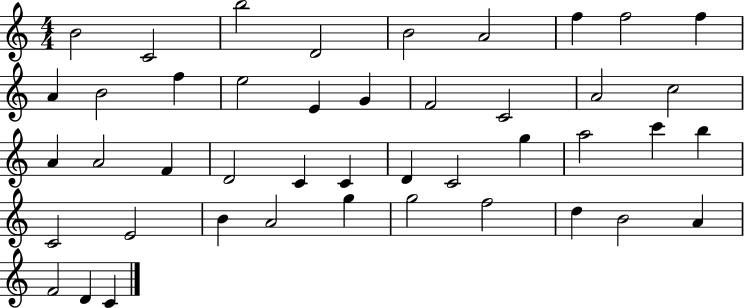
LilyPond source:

{
  \clef treble
  \numericTimeSignature
  \time 4/4
  \key c \major
  b'2 c'2 | b''2 d'2 | b'2 a'2 | f''4 f''2 f''4 | \break a'4 b'2 f''4 | e''2 e'4 g'4 | f'2 c'2 | a'2 c''2 | \break a'4 a'2 f'4 | d'2 c'4 c'4 | d'4 c'2 g''4 | a''2 c'''4 b''4 | \break c'2 e'2 | b'4 a'2 g''4 | g''2 f''2 | d''4 b'2 a'4 | \break f'2 d'4 c'4 | \bar "|."
}